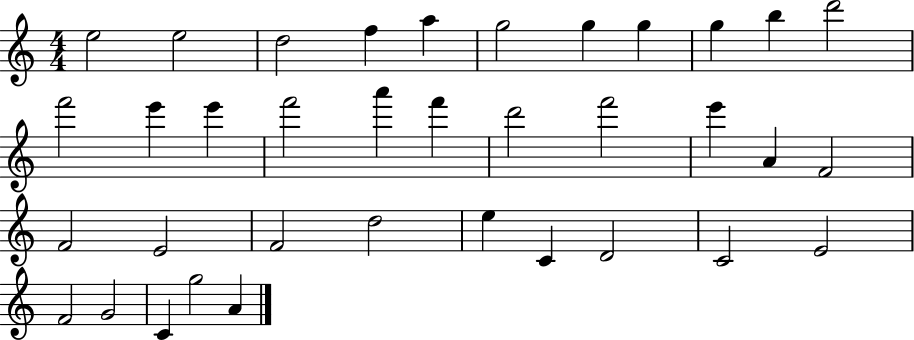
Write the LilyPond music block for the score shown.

{
  \clef treble
  \numericTimeSignature
  \time 4/4
  \key c \major
  e''2 e''2 | d''2 f''4 a''4 | g''2 g''4 g''4 | g''4 b''4 d'''2 | \break f'''2 e'''4 e'''4 | f'''2 a'''4 f'''4 | d'''2 f'''2 | e'''4 a'4 f'2 | \break f'2 e'2 | f'2 d''2 | e''4 c'4 d'2 | c'2 e'2 | \break f'2 g'2 | c'4 g''2 a'4 | \bar "|."
}